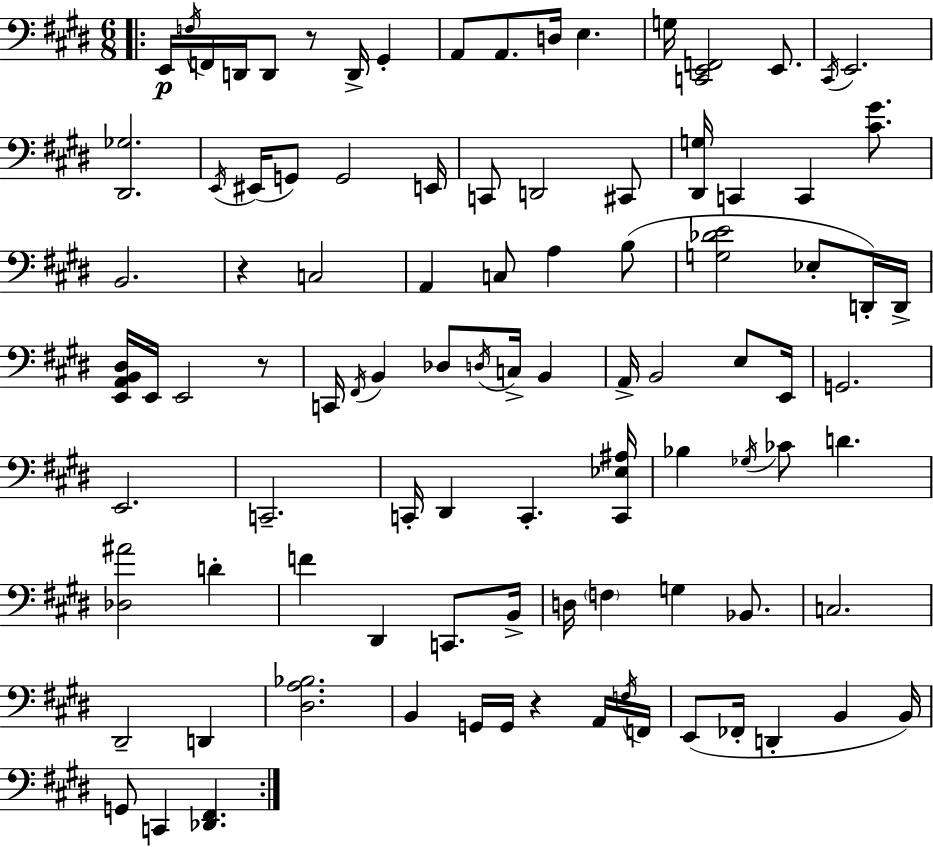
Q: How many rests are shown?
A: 4